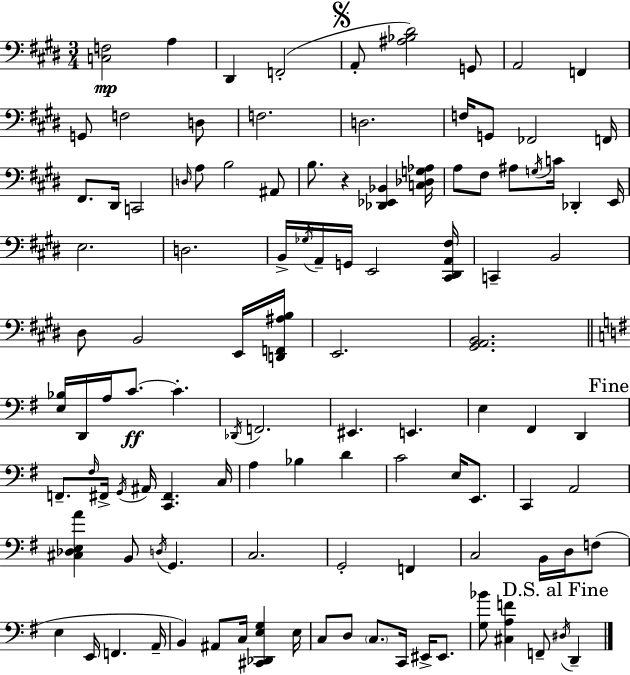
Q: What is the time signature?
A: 3/4